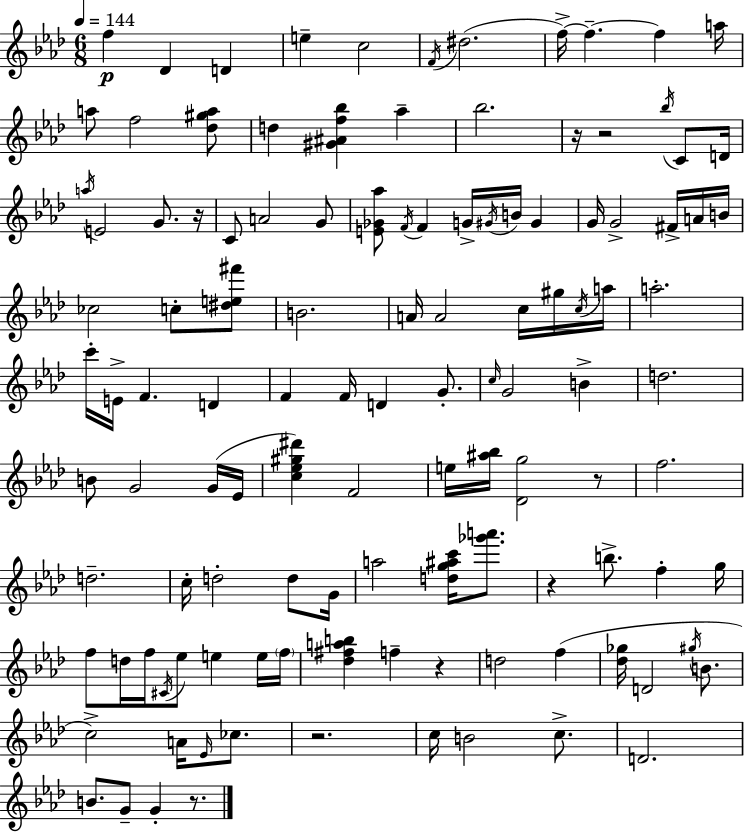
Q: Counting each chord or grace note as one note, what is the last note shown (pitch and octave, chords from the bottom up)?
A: G4